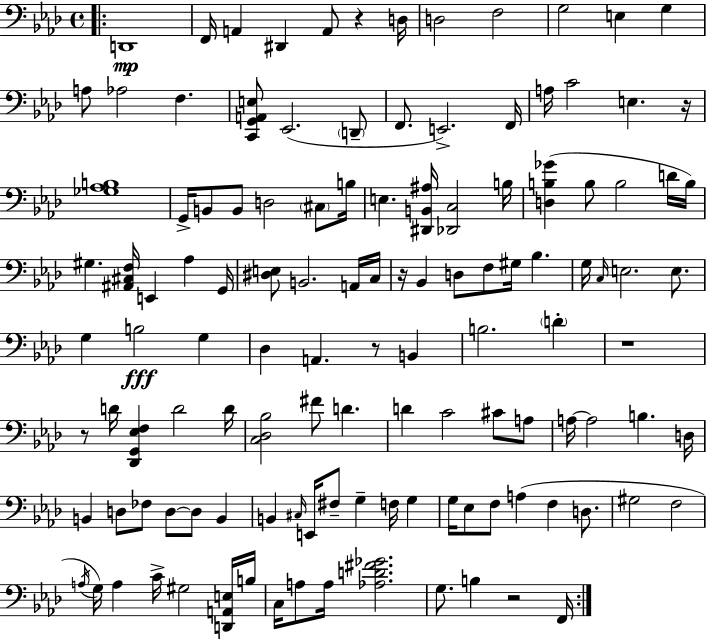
X:1
T:
M:C
L:1/8
K:Ab clef=bass
|: !mp!=D,,8 | F,,/2 =A,,2 ^D,,2 =A,, z2 =D,/2 | =D,4 F,4 | G,4 =E,2 G,2 |
=A, _A,4 F,3 | [C,,G,,=A,,=E,] (_E,,6 !tenuto!=D,, | F,,3/2 !accent!=E,,6) F,,/2 | =A,/2 C4 =E,3 z/2 |
[_G,A,=B,]8 | !accent!G,,/2 =B,, =B,, =D,4 ^C, =B,/2 | =E,3 [^D,,=B,,^A,]/2 [_D,,C,]4 =B,/2 | ([=D,=B,_G]2 =B, =B,4 =D/2 =B,/2) |
^G,3 [^A,,^C,F,]/2 =E,,2 _A,2 =G,,/2 | [^D,=E,] =B,,6 =A,,/2 C,/2 | z/2 B,,2 =D, F, ^G,/2 B,3 | G,/2 {C,/2} =E,6 =E,3/2 |
G,2 !fff!=B,4 G,2 | D,2 =A,,3 z =B,,2 | =B,6 .=D2 | z8 |
z =D/2 [_D,,G,,E,F,]2 =D4 =D/2 | [C,D,B,]4 ^F =D3 | =D2 C4 ^C =A, | =A,/2- =A,4 =B,3 =D,/2 |
=B,,2 =D, _F, =D,- =D, =B,,2 | =B,,2 {^C,/2} =E,,/2 !tenuto!^F, !tenuto!G,2 =F,/2 G,2 | G,/2 E, F, (=A,2 F,2 =D,3/2 | ^G,4 F,4 |
{/=A,/2} G,/2) =A,2 !accent!C/2 ^G,4 [=D,,=A,,=E,]/2 =B,/2 | C,/2 =A, =A,/2 [_A,=D^F_G]6 | G,3/2 =B,2 z4 F,,/2 :|